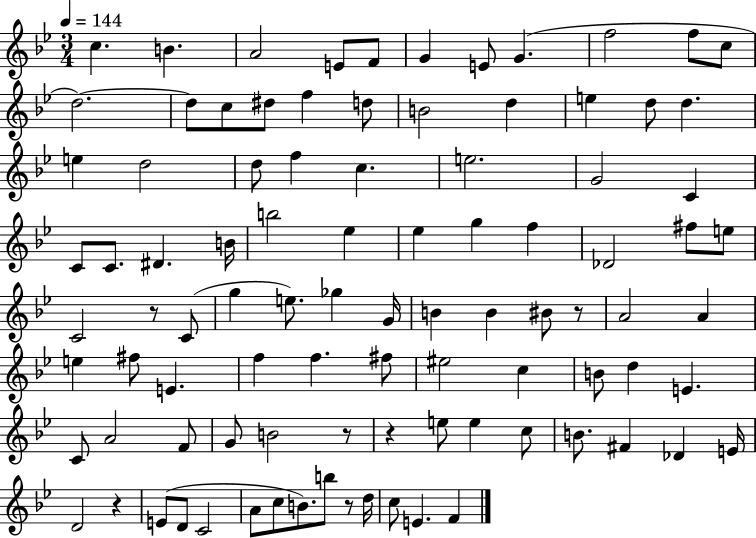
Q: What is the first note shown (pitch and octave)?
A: C5